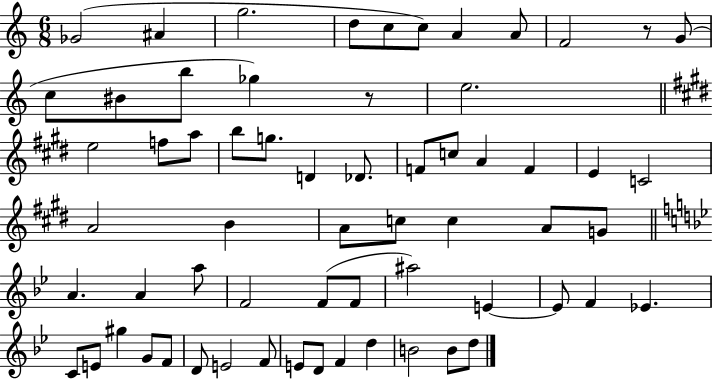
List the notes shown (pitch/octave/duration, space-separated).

Gb4/h A#4/q G5/h. D5/e C5/e C5/e A4/q A4/e F4/h R/e G4/e C5/e B#4/e B5/e Gb5/q R/e E5/h. E5/h F5/e A5/e B5/e G5/e. D4/q Db4/e. F4/e C5/e A4/q F4/q E4/q C4/h A4/h B4/q A4/e C5/e C5/q A4/e G4/e A4/q. A4/q A5/e F4/h F4/e F4/e A#5/h E4/q E4/e F4/q Eb4/q. C4/e E4/e G#5/q G4/e F4/e D4/e E4/h F4/e E4/e D4/e F4/q D5/q B4/h B4/e D5/e